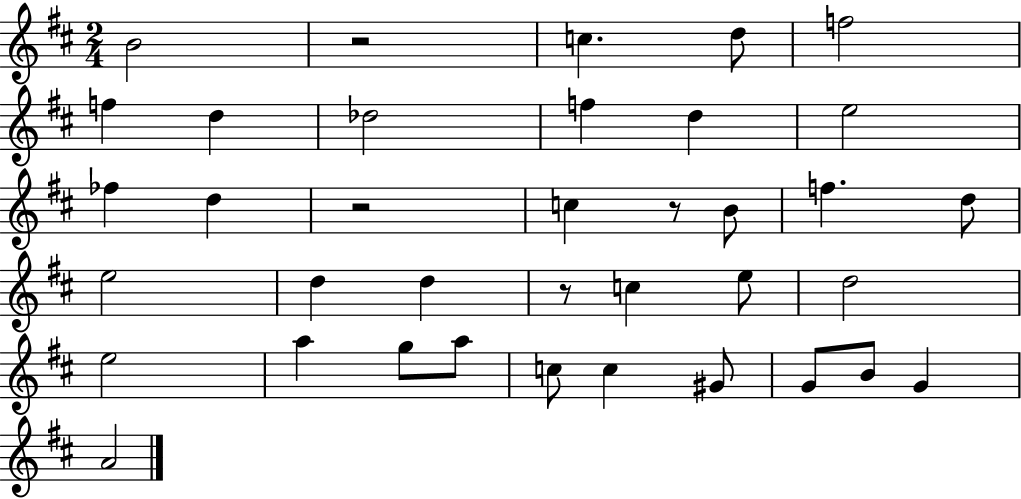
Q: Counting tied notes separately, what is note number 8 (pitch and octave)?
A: F5